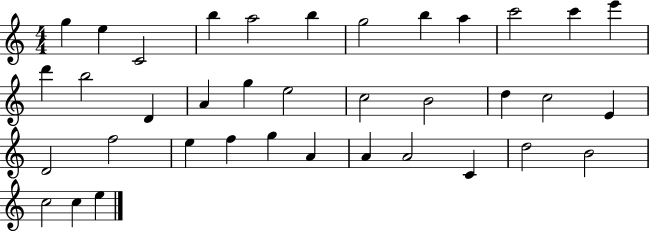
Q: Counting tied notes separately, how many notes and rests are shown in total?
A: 37